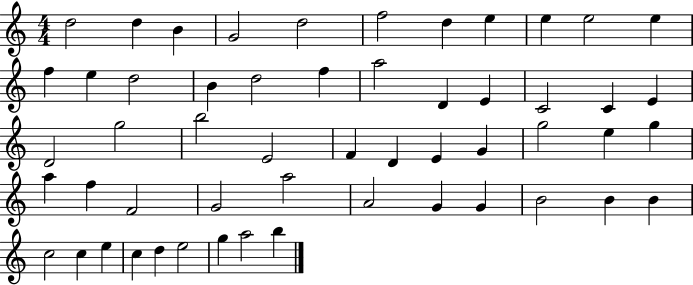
X:1
T:
M:4/4
L:1/8
K:C
d4 d2 B2 | G4 d4 | f4 d2 e2 | e2 e4 e2 |
f2 e2 d4 | B2 d4 f2 | a4 D2 E2 | C4 C2 E2 |
D4 g4 | b4 E4 | F2 D2 E2 G2 | g4 e2 g2 |
a2 f2 F4 | G4 a4 | A4 G2 G2 | B4 B2 B2 |
c4 c2 e2 | c2 d2 e4 | g2 a4 b2 |]